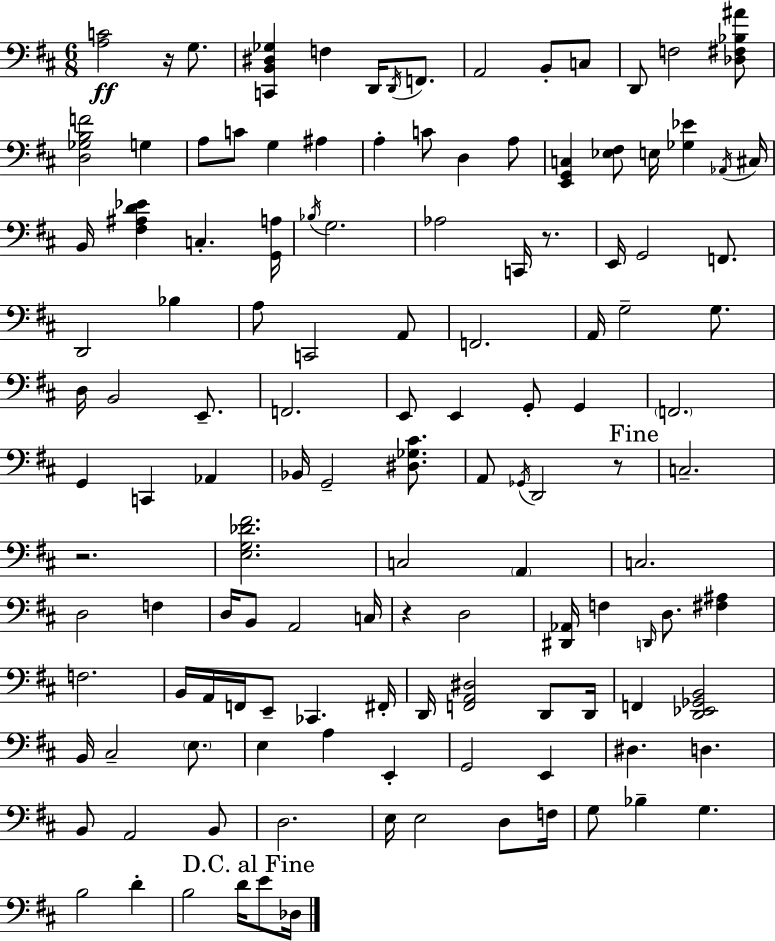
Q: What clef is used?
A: bass